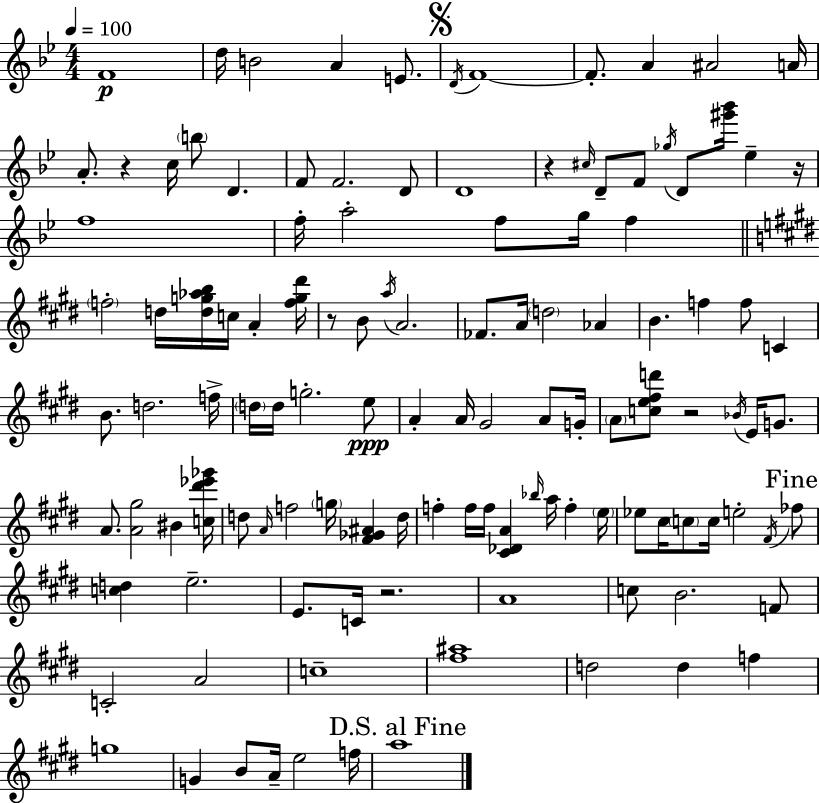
{
  \clef treble
  \numericTimeSignature
  \time 4/4
  \key bes \major
  \tempo 4 = 100
  f'1\p | d''16 b'2 a'4 e'8. | \mark \markup { \musicglyph "scripts.segno" } \acciaccatura { d'16 } f'1~ | f'8.-. a'4 ais'2 a'16 | \break a'8.-. r4 c''16 \parenthesize b''8 d'4. | f'8 f'2. d'8 | d'1 | r4 \grace { cis''16 } d'8-- f'8 \acciaccatura { ges''16 } d'8 <gis''' bes'''>16 ees''4-- r16 | \break f''1 | f''16-. a''2-. f''8 g''16 f''4 | \bar "||" \break \key e \major \parenthesize f''2-. d''16 <d'' g'' aes'' b''>16 c''16 a'4-. <f'' g'' dis'''>16 | r8 b'8 \acciaccatura { a''16 } a'2. | fes'8. a'16 \parenthesize d''2 aes'4 | b'4. f''4 f''8 c'4 | \break b'8. d''2. f''16-> | \parenthesize d''16 d''16 g''2.-. e''8\ppp | a'4-. a'16 gis'2 a'8 g'16-. | \parenthesize a'8 <c'' e'' fis'' d'''>8 r2 \acciaccatura { bes'16 } e'16 g'8. | \break a'8. <a' gis''>2 bis'4 <c'' dis''' ees''' ges'''>16 | d''8 \grace { a'16 } f''2 \parenthesize g''16 <fis' ges' ais'>4 d''16 | f''4-. f''16 f''16 <cis' des' a'>4 \grace { bes''16 } a''16 f''4-. \parenthesize e''16 | ees''8 cis''16 \parenthesize c''8 c''16 e''2-. \acciaccatura { fis'16 } fes''8 | \break \once \override Score.RehearsalMark.break-visibility = #begin-of-line-invisible \once \override Score.RehearsalMark.self-alignment-X = #RIGHT \mark "Fine" <c'' d''>4 e''2.-- | e'8. c'16 r2. | a'1 | c''8 b'2. f'8 | \break c'2-. a'2 | c''1-- | <fis'' ais''>1 | d''2 d''4 f''4 | \break g''1 | g'4 b'8 a'16-- e''2 f''16 | a''1 | \once \override Score.RehearsalMark.break-visibility = #begin-of-line-invisible \once \override Score.RehearsalMark.self-alignment-X = #RIGHT \mark "D.S. al Fine" \bar "|."
}